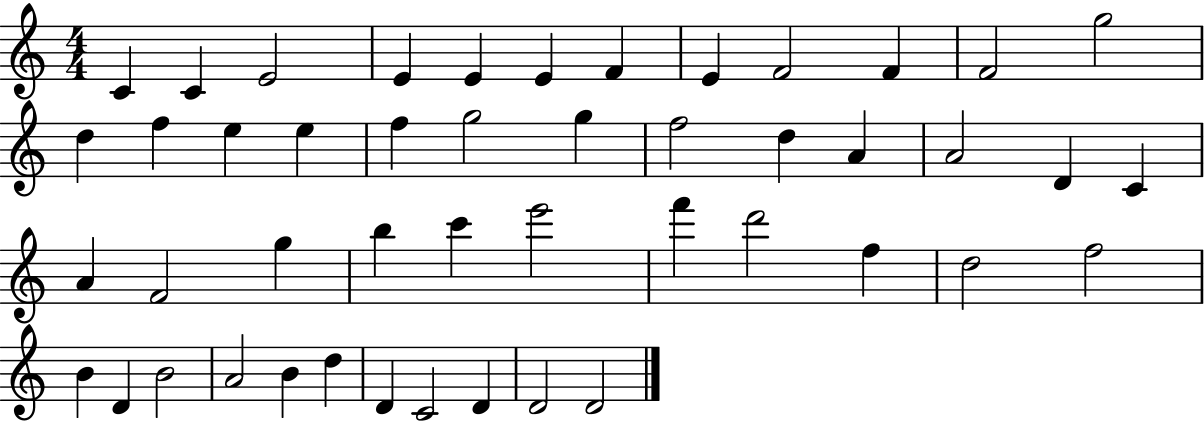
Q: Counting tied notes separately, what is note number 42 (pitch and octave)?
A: D5